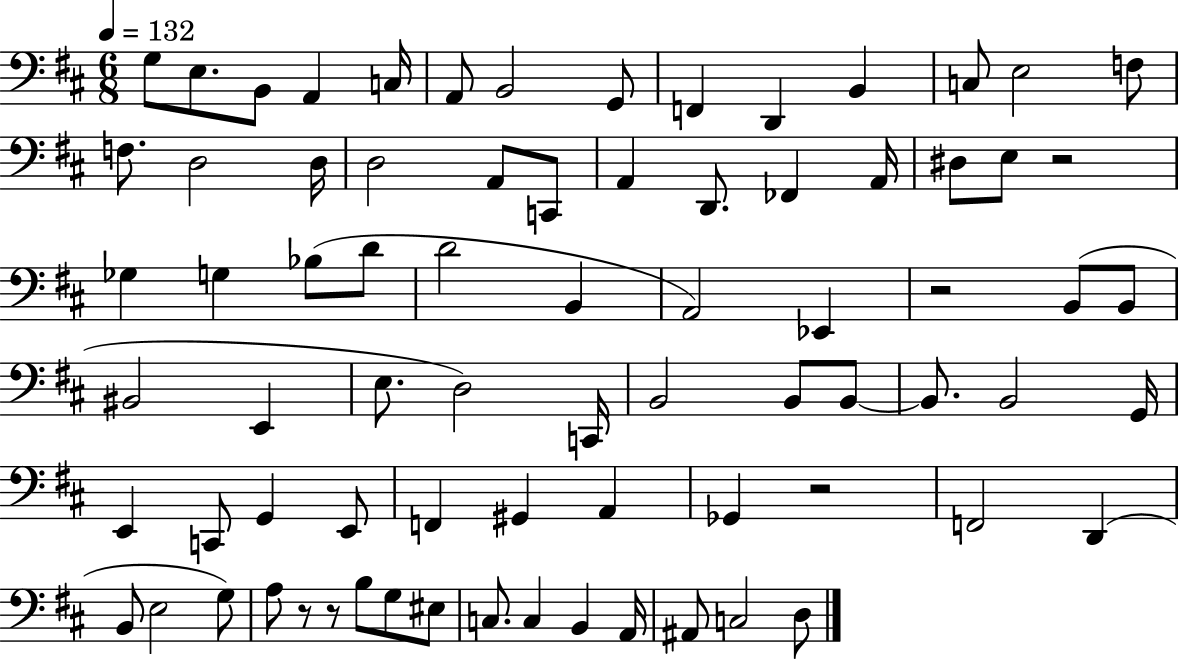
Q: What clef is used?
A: bass